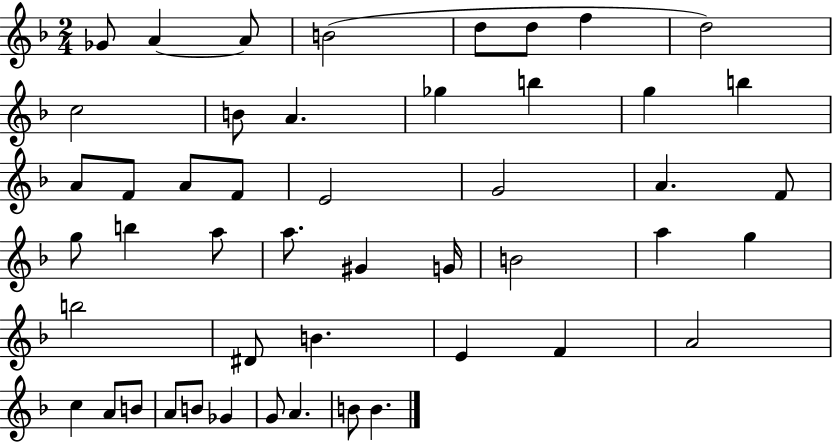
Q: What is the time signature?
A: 2/4